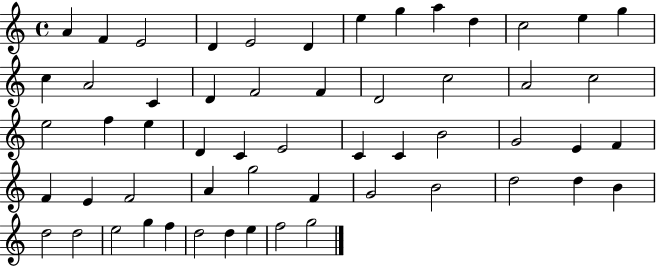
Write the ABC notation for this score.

X:1
T:
M:C
L:1/8
K:C
A2 F2 E4 | D2 E4 D2 | e2 g2 a2 d2 | c4 e2 g2 |
c2 A4 C2 | D2 F4 F2 | D4 c4 | A4 c4 |
e4 f2 e2 | D2 C2 E4 | C2 C2 B4 | G4 E2 F2 |
F2 E2 F4 | A2 g4 F2 | G4 B4 | d4 d2 B2 |
d4 d4 | e4 g2 f2 | d4 d2 e2 | f4 g4 |]